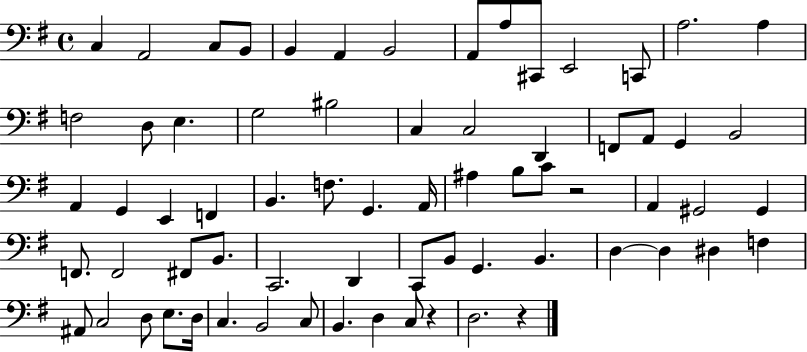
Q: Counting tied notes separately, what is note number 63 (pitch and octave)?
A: B2